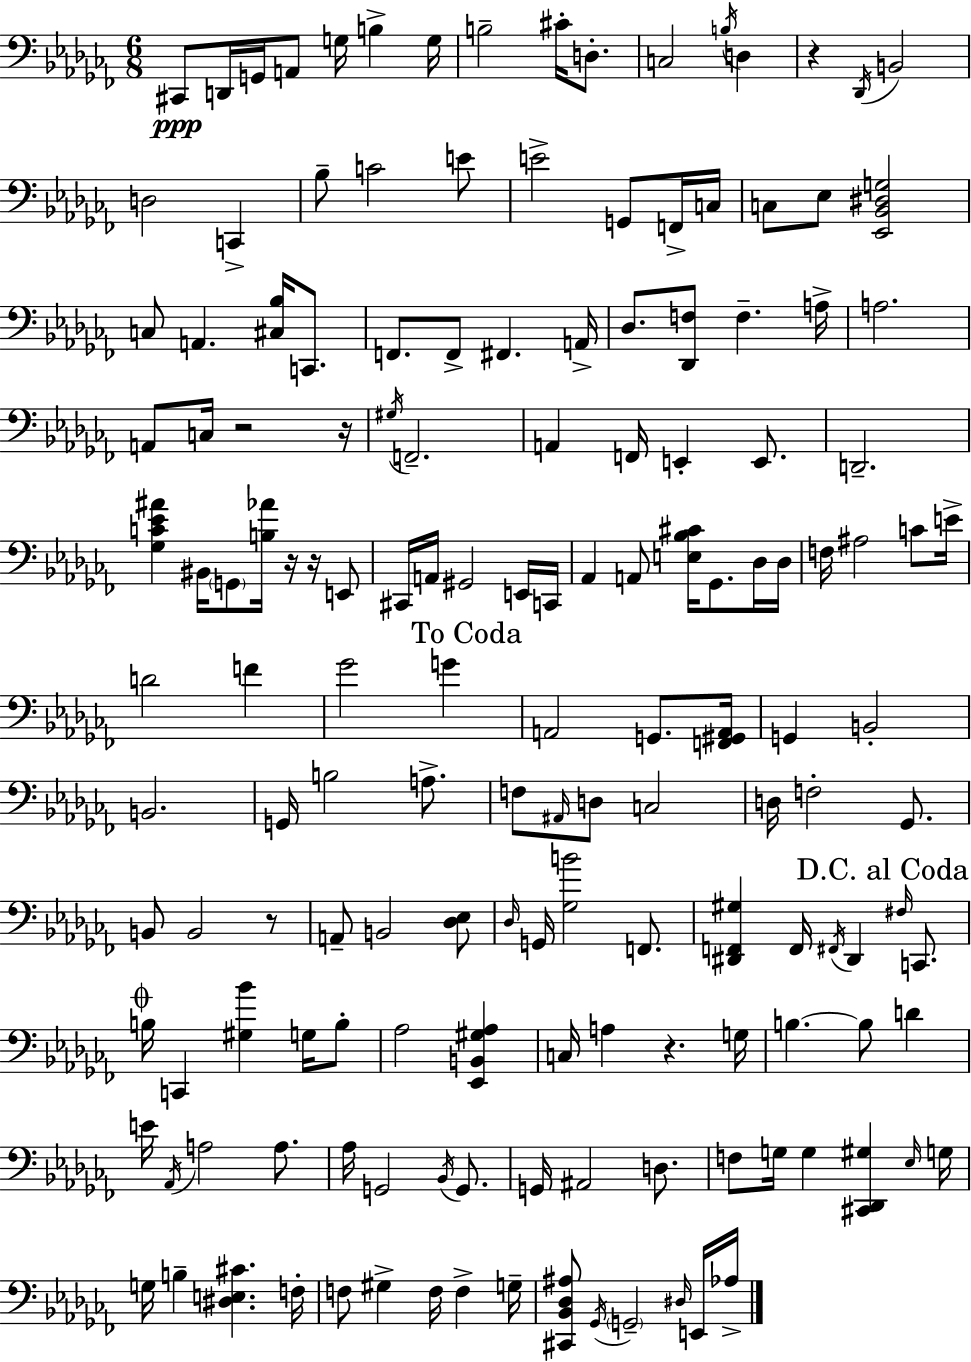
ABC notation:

X:1
T:
M:6/8
L:1/8
K:Abm clef=bass
!ppp!^C,, =D,,/2 =G,,/2 =A,, =G,/2 !accent!=B,2 =G,/2 | !tenuto!=B,4 .^C/2 .=D,3/2 | =C,4 {/=B,/2} =D,2 | z2 {/D,,/2} =B,,4 |
=D,4 !accent!=C,,2 | !tenuto!B, =C4 =E | !accent!=E4 =G,, !accent!=F,,/2 =C,/2 | =C, E, [E,,B,,^D,=G,]4 |
=C, =A,,3 [^C,B,]/2 =C,,3/2 | =F,,3/2 !accent!=F,, ^F,,3 !accent!=A,,/2 | D,3/2 [D,,=F,] !tenuto!=F,3 !accent!=A,/2 | =A,6 |
=A,, =C,/2 z4 z/2 | {/^G,/2} !tenuto!=F,,6 | =A,,2 =F,,/2 .=E,,2 =E,,3/2 | !tenuto!=D,,6 |
[G,=CE^A]2 ^B,,/2 =G,, [=B,_A]/2 z/2 z/2 =E,, | ^C,,/2 =A,,/2 ^G,,4 =E,,/2 =C,,/2 | A,,2 =A,, [=E,B,^C]/2 G,,3/2 D,/2 D,/2 | =F,/2 ^A,4 =C !accent!=E/2 |
=D4 =F2 | G4 =G2 "^To Coda"| =A,,4 =G,,3/2 [=F,,^G,,=A,,]/2 | =G,,2 .=B,,4 |
=B,,6 | =G,,/2 =B,4 !accent!=A,3/2 | =F, {^A,,/2} =D, =C,4 | =D,/2 .=F,4 G,,3/2 |
=B,, =B,,4 z | !tenuto!=A,, =B,,4 [D,E,] | {D,/2} =G,,/2 [_G,=B]4 =F,,3/2 | [^D,,=F,,^G,]2 =F,,/2 {/^F,,/2} ^D,,2 {^F,/2} =C,,3/2 "^D.C. al Coda"|
!coda!=B,/2 =C,,2 [^G,_B]2 =G,/2 .=B, | A,4 [E,,=B,,^G,A,]2 | =C,/2 =A,2 z3 =G,/2 | =B,3- =B, =D2 |
=E/2 {/A,,/2} =A,4 =A,3/2 | A,/2 =G,,4 {/B,,/2} =G,,3/2 | =G,,/2 ^A,,4 =D,3/2 | =F, =G,/2 =G,2 [^C,,D,,^G,]2 {E,/2} =G,/2 |
=G,/2 !tenuto!=B,2 [^D,=E,^C]3 .=F,/2 | =F, !accent!^G,2 =F,/2 !accent!=F,2 !tenuto!=G,/2 | [^C,,B,,D,^A,] {/G,,/2} !tenuto!=G,,4 {^D,/2} =E,,/2 !accent!_A,/2 |]